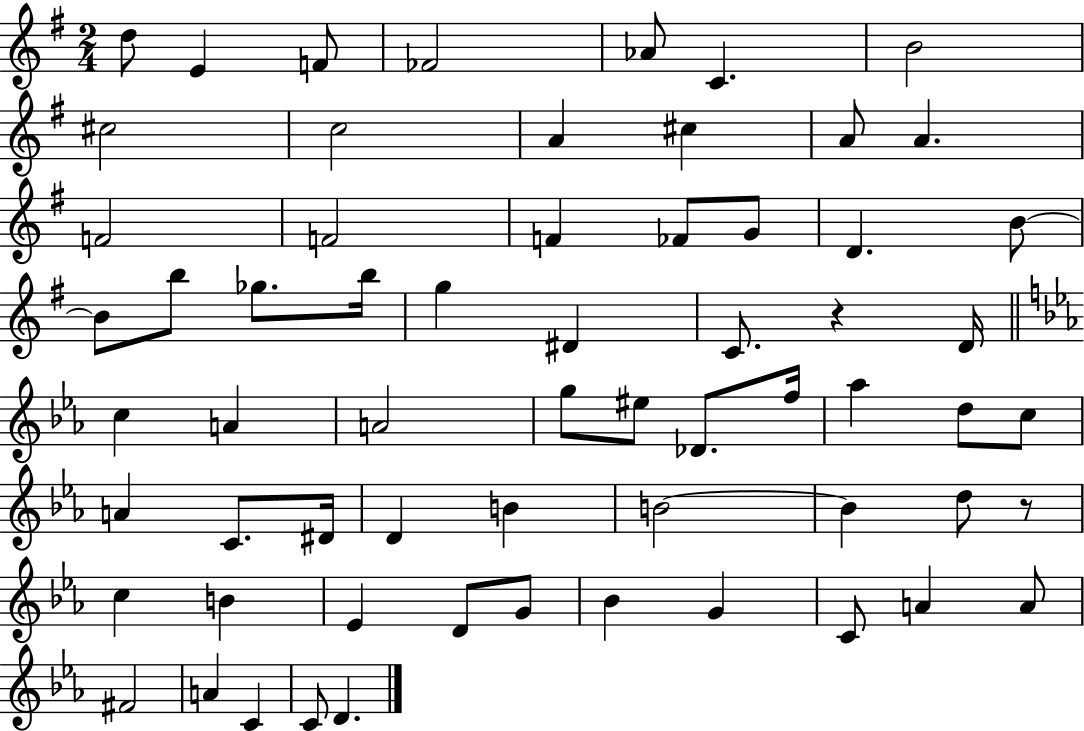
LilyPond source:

{
  \clef treble
  \numericTimeSignature
  \time 2/4
  \key g \major
  d''8 e'4 f'8 | fes'2 | aes'8 c'4. | b'2 | \break cis''2 | c''2 | a'4 cis''4 | a'8 a'4. | \break f'2 | f'2 | f'4 fes'8 g'8 | d'4. b'8~ | \break b'8 b''8 ges''8. b''16 | g''4 dis'4 | c'8. r4 d'16 | \bar "||" \break \key ees \major c''4 a'4 | a'2 | g''8 eis''8 des'8. f''16 | aes''4 d''8 c''8 | \break a'4 c'8. dis'16 | d'4 b'4 | b'2~ | b'4 d''8 r8 | \break c''4 b'4 | ees'4 d'8 g'8 | bes'4 g'4 | c'8 a'4 a'8 | \break fis'2 | a'4 c'4 | c'8 d'4. | \bar "|."
}